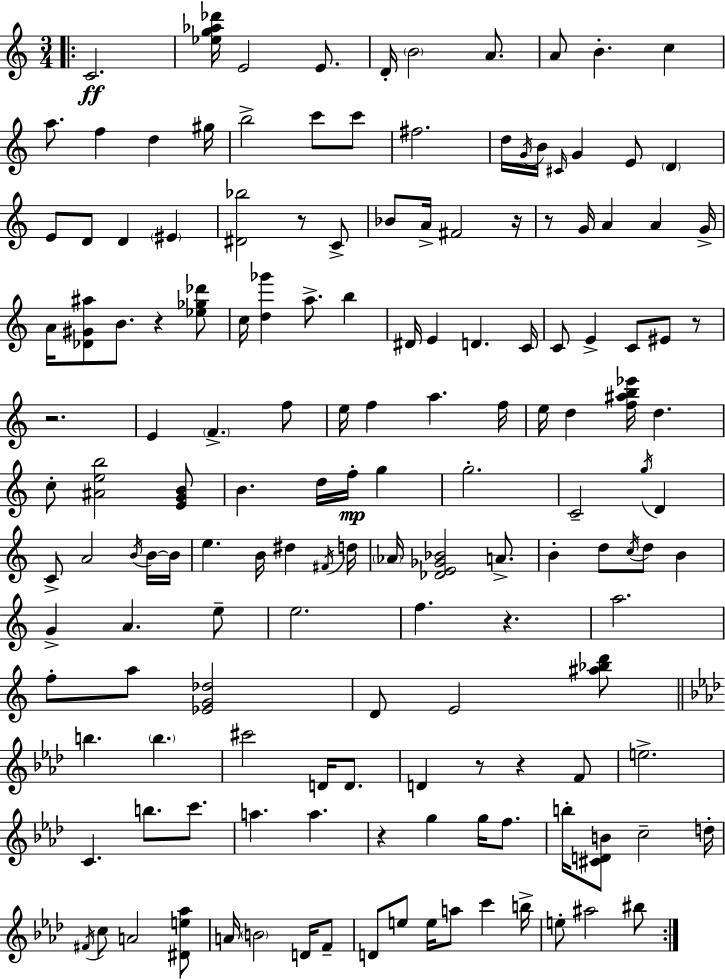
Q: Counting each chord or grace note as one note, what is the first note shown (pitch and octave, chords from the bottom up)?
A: C4